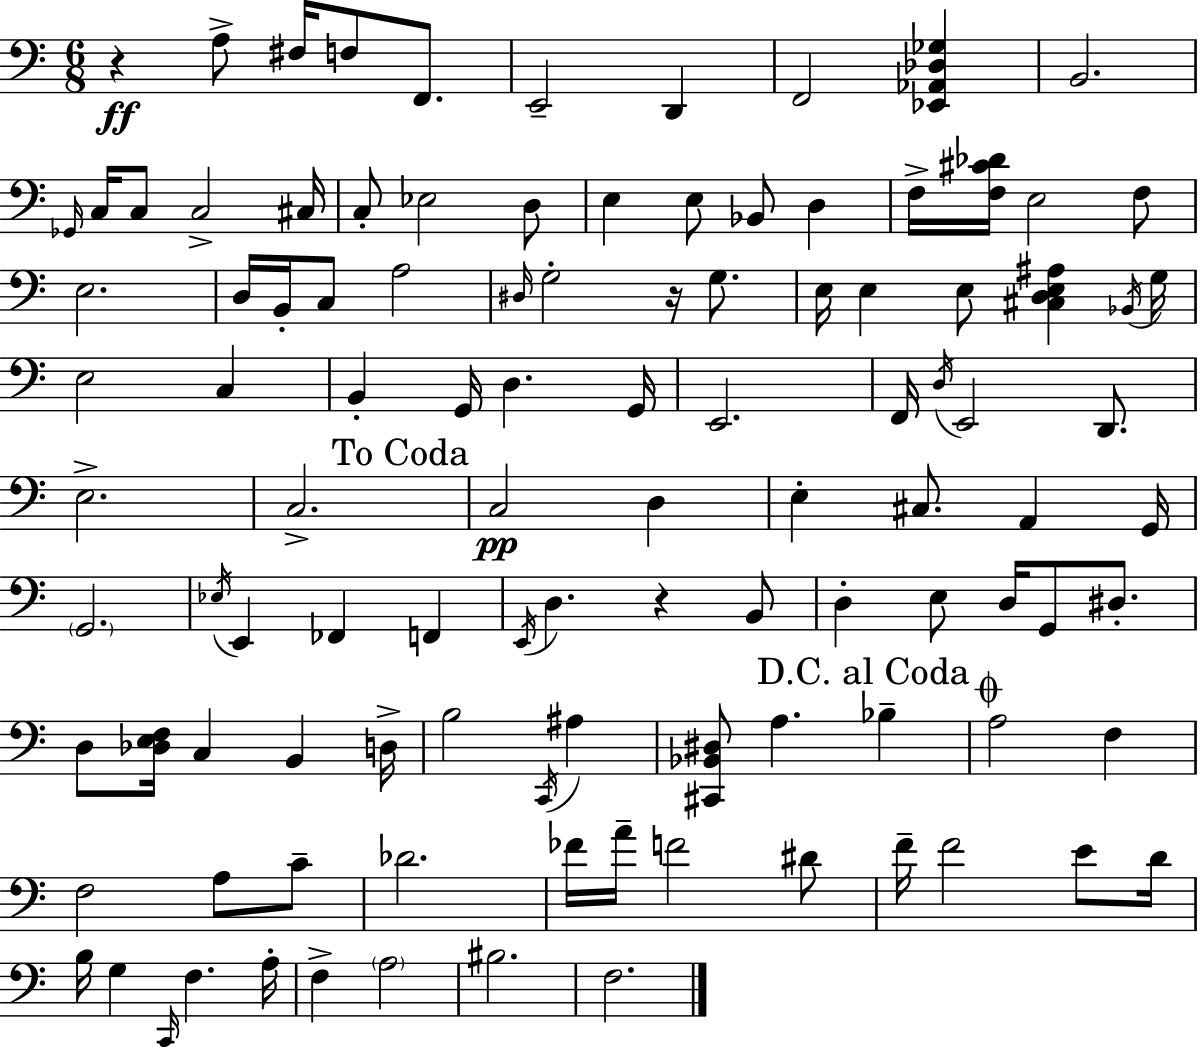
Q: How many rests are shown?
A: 3